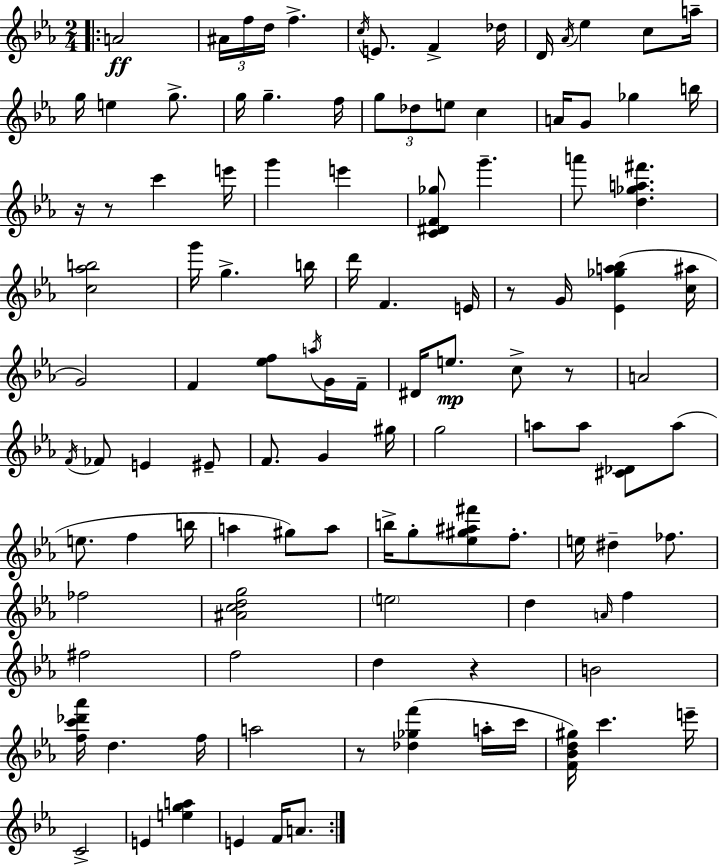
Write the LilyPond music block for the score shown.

{
  \clef treble
  \numericTimeSignature
  \time 2/4
  \key ees \major
  \repeat volta 2 { \bar ".|:" a'2\ff | \tuplet 3/2 { ais'16 f''16 d''16 } f''4.-> | \acciaccatura { c''16 } e'8. f'4-> des''16 | d'16 \acciaccatura { aes'16 } ees''4 c''8 a''16-- | \break g''16 e''4 g''8.-> | g''16 g''4.-- f''16 | \tuplet 3/2 { g''8 des''8 e''8 } c''4 | a'16 g'8 ges''4 b''16 | \break r16 r8 c'''4 e'''16 | g'''4 e'''4 | <c' dis' f' ges''>8 g'''4.-- | a'''8 <d'' ges'' a'' fis'''>4. | \break <c'' aes'' b''>2 | g'''16 g''4.-> b''16 | d'''16 f'4. e'16 | r8 g'16 <ees' ges'' a'' bes''>4( <c'' ais''>16 | \break g'2) | f'4 <ees'' f''>8 \acciaccatura { a''16 } g'16 f'16-- | dis'16 e''8.\mp c''8-> r8 | a'2 | \break \acciaccatura { f'16 } fes'8 e'4 eis'8-- | f'8. g'4 gis''16 | g''2 | a''8 a''8 <cis' des'>8 a''8( | \break e''8. f''4 b''16 | a''4 gis''8) a''8 | b''16-> g''8-. <ees'' gis'' ais'' fis'''>8 f''8.-. | e''16 dis''4-- fes''8. | \break fes''2 | <ais' c'' d'' g''>2 | \parenthesize e''2 | d''4 \grace { a'16 } f''4 | \break fis''2 | f''2 | d''4 r4 | b'2 | \break <f'' c''' des''' aes'''>16 d''4. f''16 | a''2 | r8 <des'' ges'' f'''>4( a''16-. c'''16 | <f' bes' d'' gis''>16) c'''4. e'''16-- | \break c'2-> | e'4 <e'' g'' a''>4 | e'4 f'16 a'8. | }
}